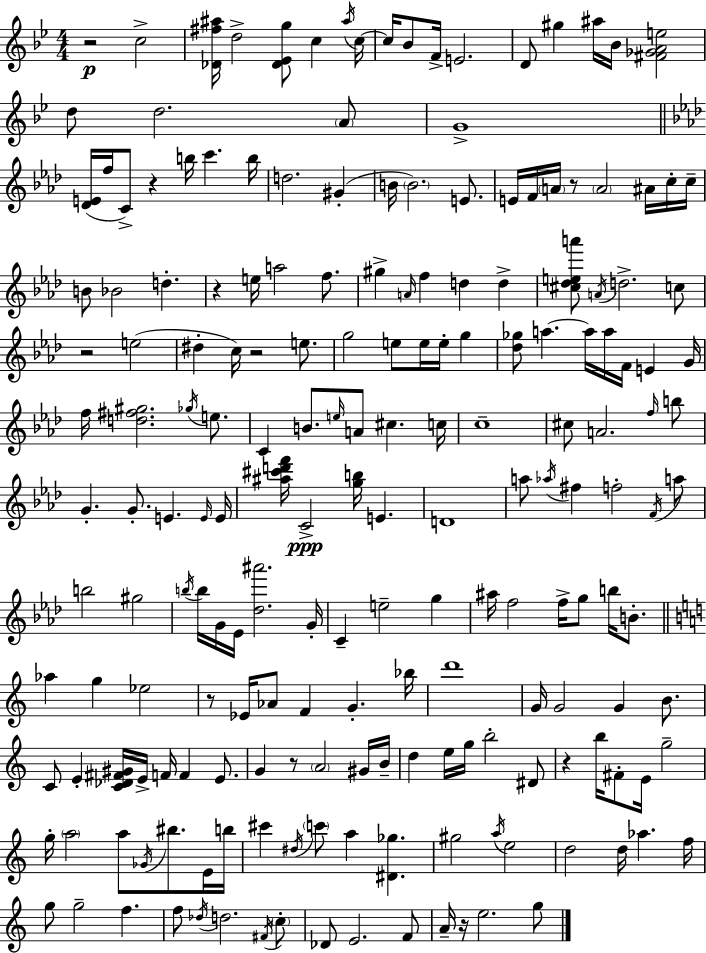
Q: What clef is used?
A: treble